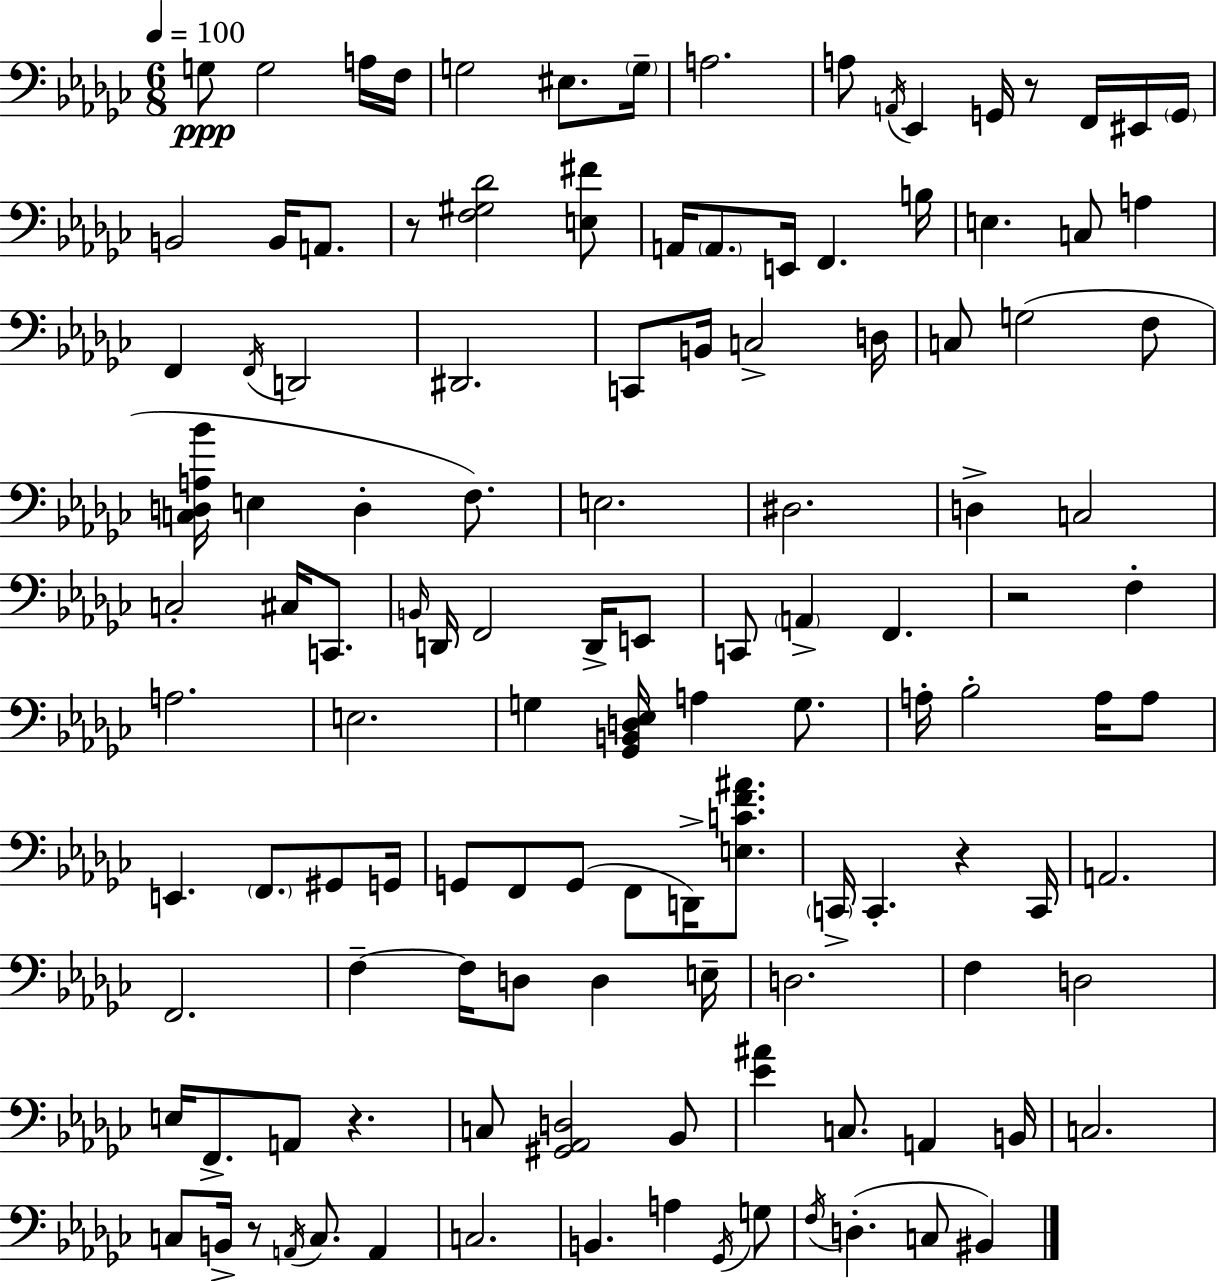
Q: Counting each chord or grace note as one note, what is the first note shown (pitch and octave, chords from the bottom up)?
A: G3